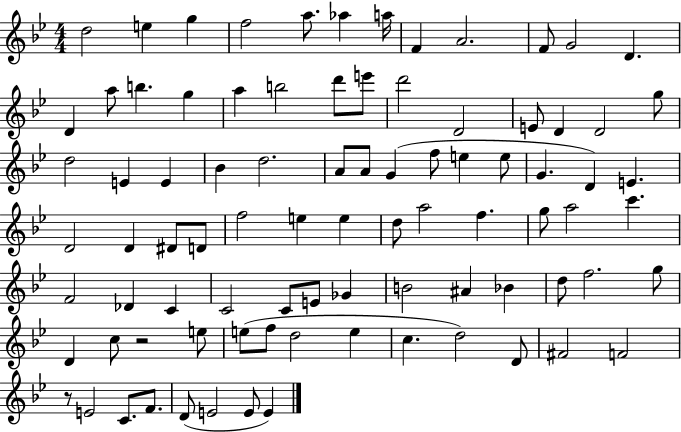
{
  \clef treble
  \numericTimeSignature
  \time 4/4
  \key bes \major
  d''2 e''4 g''4 | f''2 a''8. aes''4 a''16 | f'4 a'2. | f'8 g'2 d'4. | \break d'4 a''8 b''4. g''4 | a''4 b''2 d'''8 e'''8 | d'''2 d'2 | e'8 d'4 d'2 g''8 | \break d''2 e'4 e'4 | bes'4 d''2. | a'8 a'8 g'4( f''8 e''4 e''8 | g'4. d'4) e'4. | \break d'2 d'4 dis'8 d'8 | f''2 e''4 e''4 | d''8 a''2 f''4. | g''8 a''2 c'''4. | \break f'2 des'4 c'4 | c'2 c'8 e'8 ges'4 | b'2 ais'4 bes'4 | d''8 f''2. g''8 | \break d'4 c''8 r2 e''8 | e''8( f''8 d''2 e''4 | c''4. d''2) d'8 | fis'2 f'2 | \break r8 e'2 c'8. f'8. | d'8( e'2 e'8 e'4) | \bar "|."
}